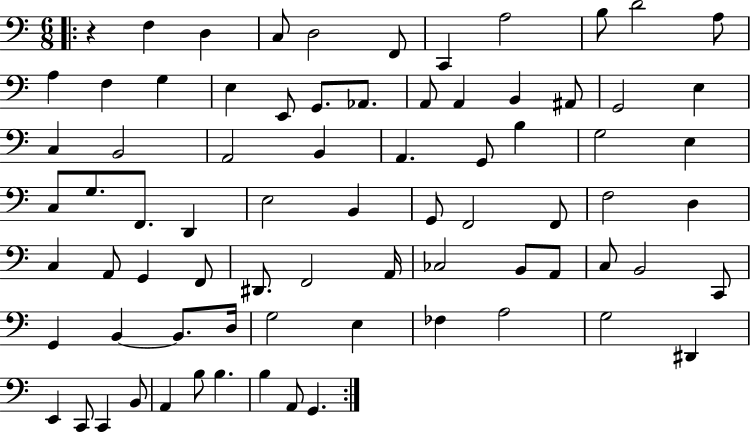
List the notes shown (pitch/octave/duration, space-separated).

R/q F3/q D3/q C3/e D3/h F2/e C2/q A3/h B3/e D4/h A3/e A3/q F3/q G3/q E3/q E2/e G2/e. Ab2/e. A2/e A2/q B2/q A#2/e G2/h E3/q C3/q B2/h A2/h B2/q A2/q. G2/e B3/q G3/h E3/q C3/e G3/e. F2/e. D2/q E3/h B2/q G2/e F2/h F2/e F3/h D3/q C3/q A2/e G2/q F2/e D#2/e. F2/h A2/s Cb3/h B2/e A2/e C3/e B2/h C2/e G2/q B2/q B2/e. D3/s G3/h E3/q Fb3/q A3/h G3/h D#2/q E2/q C2/e C2/q B2/e A2/q B3/e B3/q. B3/q A2/e G2/q.